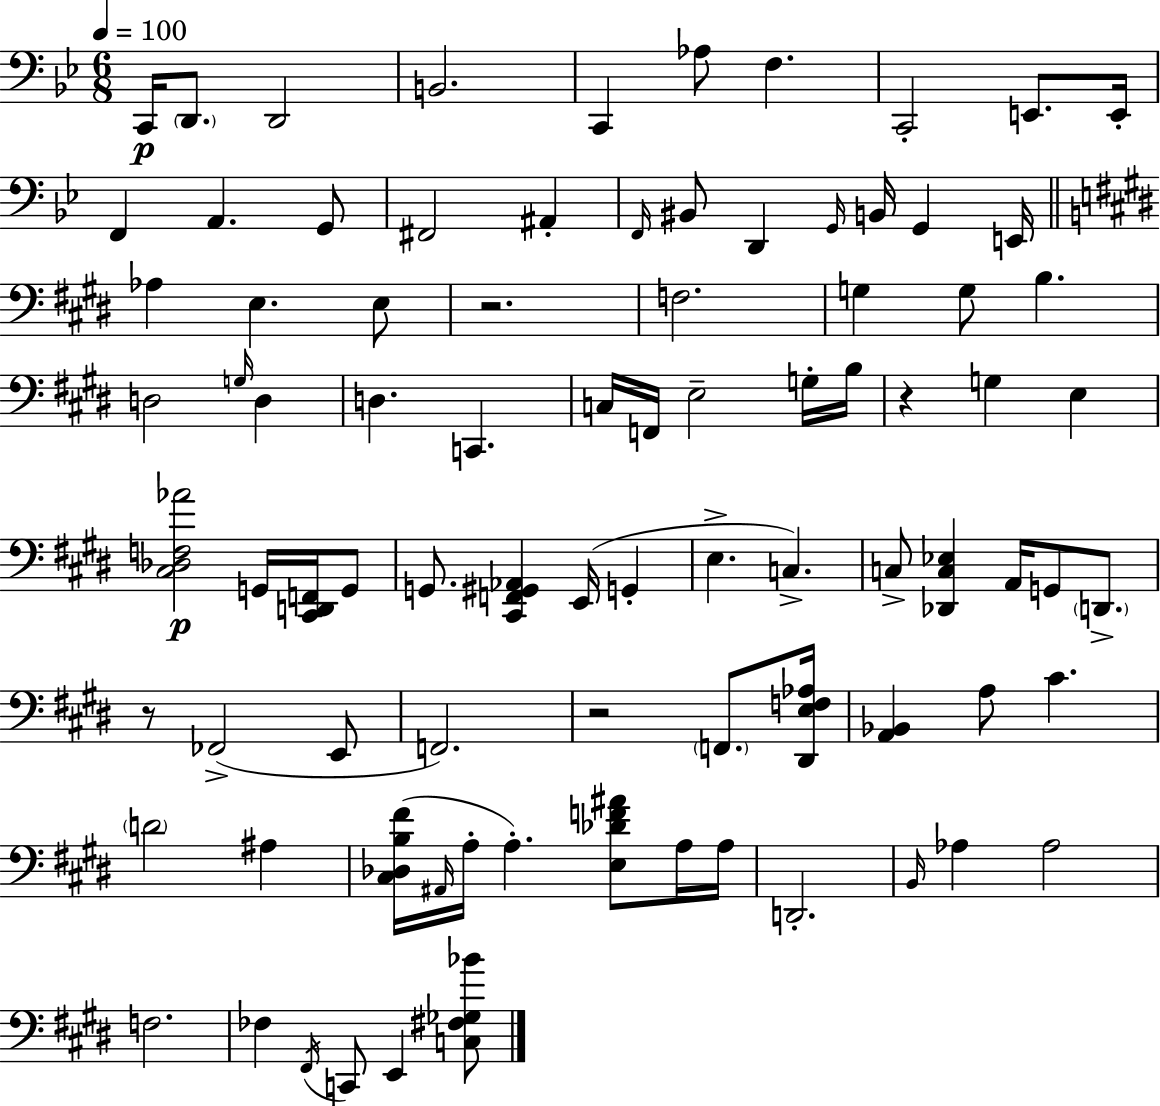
X:1
T:
M:6/8
L:1/8
Q:1/4=100
K:Gm clef=bass
!p!C,,/2 D,,3/2 D,,4 | =B,,6 | C,,2 _A, F,3 | .C,,4 =E,,3/2 .=E,,/2 |
F,,2 A,,3 G,, | ^F,,4 .^A,,2 | {F,,/2} ^B,, D,,2 {G,,/2} =B,,/2 G,,2 =E,,/2 ||
K:E clef=bass
_A,2 E,3 E, | z6 | =F,6 | =G,2 =G, B,3 |
=D,4 {=G,/2} =D,2 | =D,3 =C,,3 | =C,/2 =F,,/2 !tenuto!E,4 .=G,/2 B,/2 | z2 =G,2 E,2 |
!p![C,_D,=F,_A]4 =G,,/2 [C,,=D,,=F,,]/2 =G,, | =G,,3/2 [C,,=F,,^G,,_A,,]2 (E,,/2 .=G,,2 | !accent!E,3 !accent!=C,3) | !accent!=C, [_D,,=C,_E,]2 A,,/2 =G,, !accent!=D,,3/2 |
z (!accent!_F,,4 E,, | =F,,6) | z4 =F,,3/2 [D,,E,=F,_A,]/2 | [A,,_B,,]2 A, C3 |
=D4 ^A,2 | ([C,_D,B,F]/2 {^A,,/2} .=A,/2 .=A,3) [E,_D=F^A] =A,/2 =A,/2 | .=D,,6 | {B,,/2} _A,2 _A,4 |
=F,6 | _F,2 {/^F,,/2} =C,, E,,2 [=C,^F,_G,_B] |]